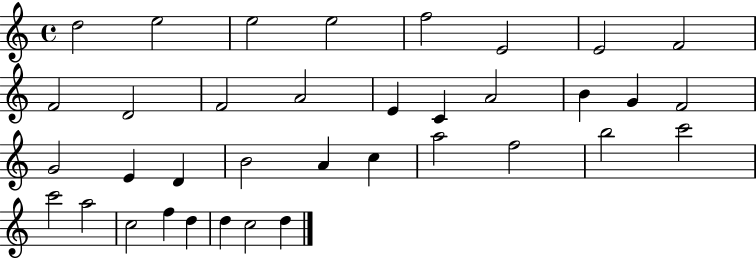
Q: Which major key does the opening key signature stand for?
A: C major